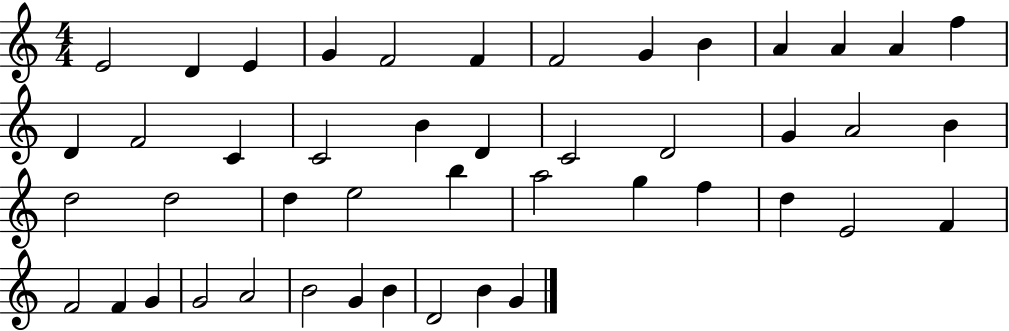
E4/h D4/q E4/q G4/q F4/h F4/q F4/h G4/q B4/q A4/q A4/q A4/q F5/q D4/q F4/h C4/q C4/h B4/q D4/q C4/h D4/h G4/q A4/h B4/q D5/h D5/h D5/q E5/h B5/q A5/h G5/q F5/q D5/q E4/h F4/q F4/h F4/q G4/q G4/h A4/h B4/h G4/q B4/q D4/h B4/q G4/q